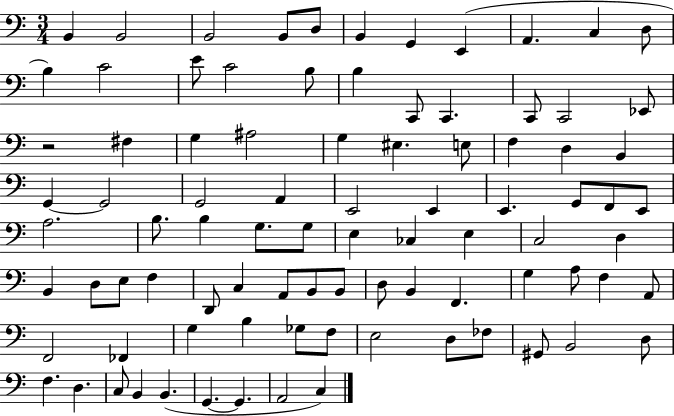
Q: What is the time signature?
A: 3/4